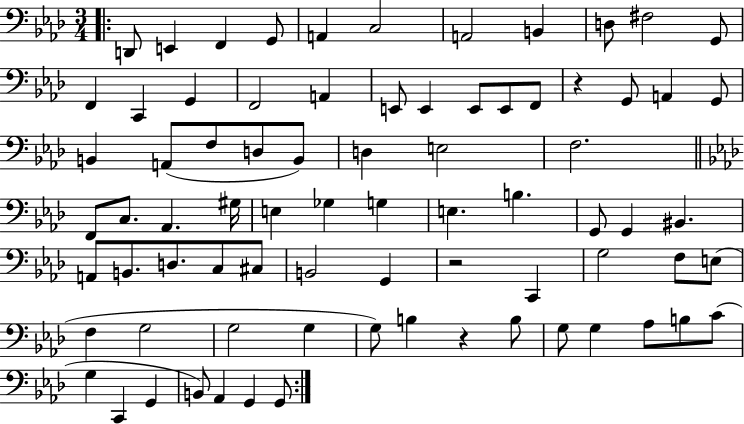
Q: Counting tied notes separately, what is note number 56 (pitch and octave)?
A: F3